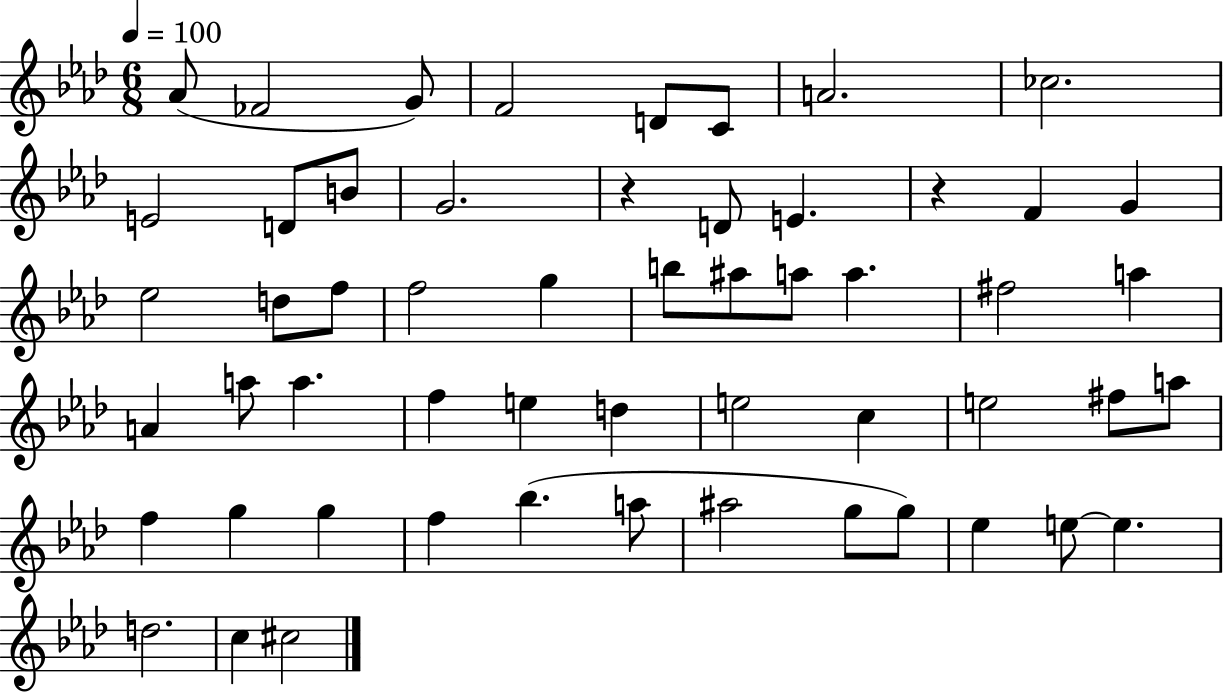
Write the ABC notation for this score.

X:1
T:
M:6/8
L:1/8
Q:1/4=100
K:Ab
(A _F4 G) | F4 =D C | =A6 | _c6 |
=E4 =D =B | G6 | z2 =D =E3 | z2 F2 G2 |
e4 =d f | f4 g2 | =b ^a =a =a3 | ^f4 =a2 |
=A2 =a =a3 | f2 =e2 =d2 | =e4 c2 | =e4 ^f =a |
f2 g2 g2 | f2 (b3 =a | ^a4 g g) | e2 =e- =e3 |
=d6 | c2 ^c4 |]